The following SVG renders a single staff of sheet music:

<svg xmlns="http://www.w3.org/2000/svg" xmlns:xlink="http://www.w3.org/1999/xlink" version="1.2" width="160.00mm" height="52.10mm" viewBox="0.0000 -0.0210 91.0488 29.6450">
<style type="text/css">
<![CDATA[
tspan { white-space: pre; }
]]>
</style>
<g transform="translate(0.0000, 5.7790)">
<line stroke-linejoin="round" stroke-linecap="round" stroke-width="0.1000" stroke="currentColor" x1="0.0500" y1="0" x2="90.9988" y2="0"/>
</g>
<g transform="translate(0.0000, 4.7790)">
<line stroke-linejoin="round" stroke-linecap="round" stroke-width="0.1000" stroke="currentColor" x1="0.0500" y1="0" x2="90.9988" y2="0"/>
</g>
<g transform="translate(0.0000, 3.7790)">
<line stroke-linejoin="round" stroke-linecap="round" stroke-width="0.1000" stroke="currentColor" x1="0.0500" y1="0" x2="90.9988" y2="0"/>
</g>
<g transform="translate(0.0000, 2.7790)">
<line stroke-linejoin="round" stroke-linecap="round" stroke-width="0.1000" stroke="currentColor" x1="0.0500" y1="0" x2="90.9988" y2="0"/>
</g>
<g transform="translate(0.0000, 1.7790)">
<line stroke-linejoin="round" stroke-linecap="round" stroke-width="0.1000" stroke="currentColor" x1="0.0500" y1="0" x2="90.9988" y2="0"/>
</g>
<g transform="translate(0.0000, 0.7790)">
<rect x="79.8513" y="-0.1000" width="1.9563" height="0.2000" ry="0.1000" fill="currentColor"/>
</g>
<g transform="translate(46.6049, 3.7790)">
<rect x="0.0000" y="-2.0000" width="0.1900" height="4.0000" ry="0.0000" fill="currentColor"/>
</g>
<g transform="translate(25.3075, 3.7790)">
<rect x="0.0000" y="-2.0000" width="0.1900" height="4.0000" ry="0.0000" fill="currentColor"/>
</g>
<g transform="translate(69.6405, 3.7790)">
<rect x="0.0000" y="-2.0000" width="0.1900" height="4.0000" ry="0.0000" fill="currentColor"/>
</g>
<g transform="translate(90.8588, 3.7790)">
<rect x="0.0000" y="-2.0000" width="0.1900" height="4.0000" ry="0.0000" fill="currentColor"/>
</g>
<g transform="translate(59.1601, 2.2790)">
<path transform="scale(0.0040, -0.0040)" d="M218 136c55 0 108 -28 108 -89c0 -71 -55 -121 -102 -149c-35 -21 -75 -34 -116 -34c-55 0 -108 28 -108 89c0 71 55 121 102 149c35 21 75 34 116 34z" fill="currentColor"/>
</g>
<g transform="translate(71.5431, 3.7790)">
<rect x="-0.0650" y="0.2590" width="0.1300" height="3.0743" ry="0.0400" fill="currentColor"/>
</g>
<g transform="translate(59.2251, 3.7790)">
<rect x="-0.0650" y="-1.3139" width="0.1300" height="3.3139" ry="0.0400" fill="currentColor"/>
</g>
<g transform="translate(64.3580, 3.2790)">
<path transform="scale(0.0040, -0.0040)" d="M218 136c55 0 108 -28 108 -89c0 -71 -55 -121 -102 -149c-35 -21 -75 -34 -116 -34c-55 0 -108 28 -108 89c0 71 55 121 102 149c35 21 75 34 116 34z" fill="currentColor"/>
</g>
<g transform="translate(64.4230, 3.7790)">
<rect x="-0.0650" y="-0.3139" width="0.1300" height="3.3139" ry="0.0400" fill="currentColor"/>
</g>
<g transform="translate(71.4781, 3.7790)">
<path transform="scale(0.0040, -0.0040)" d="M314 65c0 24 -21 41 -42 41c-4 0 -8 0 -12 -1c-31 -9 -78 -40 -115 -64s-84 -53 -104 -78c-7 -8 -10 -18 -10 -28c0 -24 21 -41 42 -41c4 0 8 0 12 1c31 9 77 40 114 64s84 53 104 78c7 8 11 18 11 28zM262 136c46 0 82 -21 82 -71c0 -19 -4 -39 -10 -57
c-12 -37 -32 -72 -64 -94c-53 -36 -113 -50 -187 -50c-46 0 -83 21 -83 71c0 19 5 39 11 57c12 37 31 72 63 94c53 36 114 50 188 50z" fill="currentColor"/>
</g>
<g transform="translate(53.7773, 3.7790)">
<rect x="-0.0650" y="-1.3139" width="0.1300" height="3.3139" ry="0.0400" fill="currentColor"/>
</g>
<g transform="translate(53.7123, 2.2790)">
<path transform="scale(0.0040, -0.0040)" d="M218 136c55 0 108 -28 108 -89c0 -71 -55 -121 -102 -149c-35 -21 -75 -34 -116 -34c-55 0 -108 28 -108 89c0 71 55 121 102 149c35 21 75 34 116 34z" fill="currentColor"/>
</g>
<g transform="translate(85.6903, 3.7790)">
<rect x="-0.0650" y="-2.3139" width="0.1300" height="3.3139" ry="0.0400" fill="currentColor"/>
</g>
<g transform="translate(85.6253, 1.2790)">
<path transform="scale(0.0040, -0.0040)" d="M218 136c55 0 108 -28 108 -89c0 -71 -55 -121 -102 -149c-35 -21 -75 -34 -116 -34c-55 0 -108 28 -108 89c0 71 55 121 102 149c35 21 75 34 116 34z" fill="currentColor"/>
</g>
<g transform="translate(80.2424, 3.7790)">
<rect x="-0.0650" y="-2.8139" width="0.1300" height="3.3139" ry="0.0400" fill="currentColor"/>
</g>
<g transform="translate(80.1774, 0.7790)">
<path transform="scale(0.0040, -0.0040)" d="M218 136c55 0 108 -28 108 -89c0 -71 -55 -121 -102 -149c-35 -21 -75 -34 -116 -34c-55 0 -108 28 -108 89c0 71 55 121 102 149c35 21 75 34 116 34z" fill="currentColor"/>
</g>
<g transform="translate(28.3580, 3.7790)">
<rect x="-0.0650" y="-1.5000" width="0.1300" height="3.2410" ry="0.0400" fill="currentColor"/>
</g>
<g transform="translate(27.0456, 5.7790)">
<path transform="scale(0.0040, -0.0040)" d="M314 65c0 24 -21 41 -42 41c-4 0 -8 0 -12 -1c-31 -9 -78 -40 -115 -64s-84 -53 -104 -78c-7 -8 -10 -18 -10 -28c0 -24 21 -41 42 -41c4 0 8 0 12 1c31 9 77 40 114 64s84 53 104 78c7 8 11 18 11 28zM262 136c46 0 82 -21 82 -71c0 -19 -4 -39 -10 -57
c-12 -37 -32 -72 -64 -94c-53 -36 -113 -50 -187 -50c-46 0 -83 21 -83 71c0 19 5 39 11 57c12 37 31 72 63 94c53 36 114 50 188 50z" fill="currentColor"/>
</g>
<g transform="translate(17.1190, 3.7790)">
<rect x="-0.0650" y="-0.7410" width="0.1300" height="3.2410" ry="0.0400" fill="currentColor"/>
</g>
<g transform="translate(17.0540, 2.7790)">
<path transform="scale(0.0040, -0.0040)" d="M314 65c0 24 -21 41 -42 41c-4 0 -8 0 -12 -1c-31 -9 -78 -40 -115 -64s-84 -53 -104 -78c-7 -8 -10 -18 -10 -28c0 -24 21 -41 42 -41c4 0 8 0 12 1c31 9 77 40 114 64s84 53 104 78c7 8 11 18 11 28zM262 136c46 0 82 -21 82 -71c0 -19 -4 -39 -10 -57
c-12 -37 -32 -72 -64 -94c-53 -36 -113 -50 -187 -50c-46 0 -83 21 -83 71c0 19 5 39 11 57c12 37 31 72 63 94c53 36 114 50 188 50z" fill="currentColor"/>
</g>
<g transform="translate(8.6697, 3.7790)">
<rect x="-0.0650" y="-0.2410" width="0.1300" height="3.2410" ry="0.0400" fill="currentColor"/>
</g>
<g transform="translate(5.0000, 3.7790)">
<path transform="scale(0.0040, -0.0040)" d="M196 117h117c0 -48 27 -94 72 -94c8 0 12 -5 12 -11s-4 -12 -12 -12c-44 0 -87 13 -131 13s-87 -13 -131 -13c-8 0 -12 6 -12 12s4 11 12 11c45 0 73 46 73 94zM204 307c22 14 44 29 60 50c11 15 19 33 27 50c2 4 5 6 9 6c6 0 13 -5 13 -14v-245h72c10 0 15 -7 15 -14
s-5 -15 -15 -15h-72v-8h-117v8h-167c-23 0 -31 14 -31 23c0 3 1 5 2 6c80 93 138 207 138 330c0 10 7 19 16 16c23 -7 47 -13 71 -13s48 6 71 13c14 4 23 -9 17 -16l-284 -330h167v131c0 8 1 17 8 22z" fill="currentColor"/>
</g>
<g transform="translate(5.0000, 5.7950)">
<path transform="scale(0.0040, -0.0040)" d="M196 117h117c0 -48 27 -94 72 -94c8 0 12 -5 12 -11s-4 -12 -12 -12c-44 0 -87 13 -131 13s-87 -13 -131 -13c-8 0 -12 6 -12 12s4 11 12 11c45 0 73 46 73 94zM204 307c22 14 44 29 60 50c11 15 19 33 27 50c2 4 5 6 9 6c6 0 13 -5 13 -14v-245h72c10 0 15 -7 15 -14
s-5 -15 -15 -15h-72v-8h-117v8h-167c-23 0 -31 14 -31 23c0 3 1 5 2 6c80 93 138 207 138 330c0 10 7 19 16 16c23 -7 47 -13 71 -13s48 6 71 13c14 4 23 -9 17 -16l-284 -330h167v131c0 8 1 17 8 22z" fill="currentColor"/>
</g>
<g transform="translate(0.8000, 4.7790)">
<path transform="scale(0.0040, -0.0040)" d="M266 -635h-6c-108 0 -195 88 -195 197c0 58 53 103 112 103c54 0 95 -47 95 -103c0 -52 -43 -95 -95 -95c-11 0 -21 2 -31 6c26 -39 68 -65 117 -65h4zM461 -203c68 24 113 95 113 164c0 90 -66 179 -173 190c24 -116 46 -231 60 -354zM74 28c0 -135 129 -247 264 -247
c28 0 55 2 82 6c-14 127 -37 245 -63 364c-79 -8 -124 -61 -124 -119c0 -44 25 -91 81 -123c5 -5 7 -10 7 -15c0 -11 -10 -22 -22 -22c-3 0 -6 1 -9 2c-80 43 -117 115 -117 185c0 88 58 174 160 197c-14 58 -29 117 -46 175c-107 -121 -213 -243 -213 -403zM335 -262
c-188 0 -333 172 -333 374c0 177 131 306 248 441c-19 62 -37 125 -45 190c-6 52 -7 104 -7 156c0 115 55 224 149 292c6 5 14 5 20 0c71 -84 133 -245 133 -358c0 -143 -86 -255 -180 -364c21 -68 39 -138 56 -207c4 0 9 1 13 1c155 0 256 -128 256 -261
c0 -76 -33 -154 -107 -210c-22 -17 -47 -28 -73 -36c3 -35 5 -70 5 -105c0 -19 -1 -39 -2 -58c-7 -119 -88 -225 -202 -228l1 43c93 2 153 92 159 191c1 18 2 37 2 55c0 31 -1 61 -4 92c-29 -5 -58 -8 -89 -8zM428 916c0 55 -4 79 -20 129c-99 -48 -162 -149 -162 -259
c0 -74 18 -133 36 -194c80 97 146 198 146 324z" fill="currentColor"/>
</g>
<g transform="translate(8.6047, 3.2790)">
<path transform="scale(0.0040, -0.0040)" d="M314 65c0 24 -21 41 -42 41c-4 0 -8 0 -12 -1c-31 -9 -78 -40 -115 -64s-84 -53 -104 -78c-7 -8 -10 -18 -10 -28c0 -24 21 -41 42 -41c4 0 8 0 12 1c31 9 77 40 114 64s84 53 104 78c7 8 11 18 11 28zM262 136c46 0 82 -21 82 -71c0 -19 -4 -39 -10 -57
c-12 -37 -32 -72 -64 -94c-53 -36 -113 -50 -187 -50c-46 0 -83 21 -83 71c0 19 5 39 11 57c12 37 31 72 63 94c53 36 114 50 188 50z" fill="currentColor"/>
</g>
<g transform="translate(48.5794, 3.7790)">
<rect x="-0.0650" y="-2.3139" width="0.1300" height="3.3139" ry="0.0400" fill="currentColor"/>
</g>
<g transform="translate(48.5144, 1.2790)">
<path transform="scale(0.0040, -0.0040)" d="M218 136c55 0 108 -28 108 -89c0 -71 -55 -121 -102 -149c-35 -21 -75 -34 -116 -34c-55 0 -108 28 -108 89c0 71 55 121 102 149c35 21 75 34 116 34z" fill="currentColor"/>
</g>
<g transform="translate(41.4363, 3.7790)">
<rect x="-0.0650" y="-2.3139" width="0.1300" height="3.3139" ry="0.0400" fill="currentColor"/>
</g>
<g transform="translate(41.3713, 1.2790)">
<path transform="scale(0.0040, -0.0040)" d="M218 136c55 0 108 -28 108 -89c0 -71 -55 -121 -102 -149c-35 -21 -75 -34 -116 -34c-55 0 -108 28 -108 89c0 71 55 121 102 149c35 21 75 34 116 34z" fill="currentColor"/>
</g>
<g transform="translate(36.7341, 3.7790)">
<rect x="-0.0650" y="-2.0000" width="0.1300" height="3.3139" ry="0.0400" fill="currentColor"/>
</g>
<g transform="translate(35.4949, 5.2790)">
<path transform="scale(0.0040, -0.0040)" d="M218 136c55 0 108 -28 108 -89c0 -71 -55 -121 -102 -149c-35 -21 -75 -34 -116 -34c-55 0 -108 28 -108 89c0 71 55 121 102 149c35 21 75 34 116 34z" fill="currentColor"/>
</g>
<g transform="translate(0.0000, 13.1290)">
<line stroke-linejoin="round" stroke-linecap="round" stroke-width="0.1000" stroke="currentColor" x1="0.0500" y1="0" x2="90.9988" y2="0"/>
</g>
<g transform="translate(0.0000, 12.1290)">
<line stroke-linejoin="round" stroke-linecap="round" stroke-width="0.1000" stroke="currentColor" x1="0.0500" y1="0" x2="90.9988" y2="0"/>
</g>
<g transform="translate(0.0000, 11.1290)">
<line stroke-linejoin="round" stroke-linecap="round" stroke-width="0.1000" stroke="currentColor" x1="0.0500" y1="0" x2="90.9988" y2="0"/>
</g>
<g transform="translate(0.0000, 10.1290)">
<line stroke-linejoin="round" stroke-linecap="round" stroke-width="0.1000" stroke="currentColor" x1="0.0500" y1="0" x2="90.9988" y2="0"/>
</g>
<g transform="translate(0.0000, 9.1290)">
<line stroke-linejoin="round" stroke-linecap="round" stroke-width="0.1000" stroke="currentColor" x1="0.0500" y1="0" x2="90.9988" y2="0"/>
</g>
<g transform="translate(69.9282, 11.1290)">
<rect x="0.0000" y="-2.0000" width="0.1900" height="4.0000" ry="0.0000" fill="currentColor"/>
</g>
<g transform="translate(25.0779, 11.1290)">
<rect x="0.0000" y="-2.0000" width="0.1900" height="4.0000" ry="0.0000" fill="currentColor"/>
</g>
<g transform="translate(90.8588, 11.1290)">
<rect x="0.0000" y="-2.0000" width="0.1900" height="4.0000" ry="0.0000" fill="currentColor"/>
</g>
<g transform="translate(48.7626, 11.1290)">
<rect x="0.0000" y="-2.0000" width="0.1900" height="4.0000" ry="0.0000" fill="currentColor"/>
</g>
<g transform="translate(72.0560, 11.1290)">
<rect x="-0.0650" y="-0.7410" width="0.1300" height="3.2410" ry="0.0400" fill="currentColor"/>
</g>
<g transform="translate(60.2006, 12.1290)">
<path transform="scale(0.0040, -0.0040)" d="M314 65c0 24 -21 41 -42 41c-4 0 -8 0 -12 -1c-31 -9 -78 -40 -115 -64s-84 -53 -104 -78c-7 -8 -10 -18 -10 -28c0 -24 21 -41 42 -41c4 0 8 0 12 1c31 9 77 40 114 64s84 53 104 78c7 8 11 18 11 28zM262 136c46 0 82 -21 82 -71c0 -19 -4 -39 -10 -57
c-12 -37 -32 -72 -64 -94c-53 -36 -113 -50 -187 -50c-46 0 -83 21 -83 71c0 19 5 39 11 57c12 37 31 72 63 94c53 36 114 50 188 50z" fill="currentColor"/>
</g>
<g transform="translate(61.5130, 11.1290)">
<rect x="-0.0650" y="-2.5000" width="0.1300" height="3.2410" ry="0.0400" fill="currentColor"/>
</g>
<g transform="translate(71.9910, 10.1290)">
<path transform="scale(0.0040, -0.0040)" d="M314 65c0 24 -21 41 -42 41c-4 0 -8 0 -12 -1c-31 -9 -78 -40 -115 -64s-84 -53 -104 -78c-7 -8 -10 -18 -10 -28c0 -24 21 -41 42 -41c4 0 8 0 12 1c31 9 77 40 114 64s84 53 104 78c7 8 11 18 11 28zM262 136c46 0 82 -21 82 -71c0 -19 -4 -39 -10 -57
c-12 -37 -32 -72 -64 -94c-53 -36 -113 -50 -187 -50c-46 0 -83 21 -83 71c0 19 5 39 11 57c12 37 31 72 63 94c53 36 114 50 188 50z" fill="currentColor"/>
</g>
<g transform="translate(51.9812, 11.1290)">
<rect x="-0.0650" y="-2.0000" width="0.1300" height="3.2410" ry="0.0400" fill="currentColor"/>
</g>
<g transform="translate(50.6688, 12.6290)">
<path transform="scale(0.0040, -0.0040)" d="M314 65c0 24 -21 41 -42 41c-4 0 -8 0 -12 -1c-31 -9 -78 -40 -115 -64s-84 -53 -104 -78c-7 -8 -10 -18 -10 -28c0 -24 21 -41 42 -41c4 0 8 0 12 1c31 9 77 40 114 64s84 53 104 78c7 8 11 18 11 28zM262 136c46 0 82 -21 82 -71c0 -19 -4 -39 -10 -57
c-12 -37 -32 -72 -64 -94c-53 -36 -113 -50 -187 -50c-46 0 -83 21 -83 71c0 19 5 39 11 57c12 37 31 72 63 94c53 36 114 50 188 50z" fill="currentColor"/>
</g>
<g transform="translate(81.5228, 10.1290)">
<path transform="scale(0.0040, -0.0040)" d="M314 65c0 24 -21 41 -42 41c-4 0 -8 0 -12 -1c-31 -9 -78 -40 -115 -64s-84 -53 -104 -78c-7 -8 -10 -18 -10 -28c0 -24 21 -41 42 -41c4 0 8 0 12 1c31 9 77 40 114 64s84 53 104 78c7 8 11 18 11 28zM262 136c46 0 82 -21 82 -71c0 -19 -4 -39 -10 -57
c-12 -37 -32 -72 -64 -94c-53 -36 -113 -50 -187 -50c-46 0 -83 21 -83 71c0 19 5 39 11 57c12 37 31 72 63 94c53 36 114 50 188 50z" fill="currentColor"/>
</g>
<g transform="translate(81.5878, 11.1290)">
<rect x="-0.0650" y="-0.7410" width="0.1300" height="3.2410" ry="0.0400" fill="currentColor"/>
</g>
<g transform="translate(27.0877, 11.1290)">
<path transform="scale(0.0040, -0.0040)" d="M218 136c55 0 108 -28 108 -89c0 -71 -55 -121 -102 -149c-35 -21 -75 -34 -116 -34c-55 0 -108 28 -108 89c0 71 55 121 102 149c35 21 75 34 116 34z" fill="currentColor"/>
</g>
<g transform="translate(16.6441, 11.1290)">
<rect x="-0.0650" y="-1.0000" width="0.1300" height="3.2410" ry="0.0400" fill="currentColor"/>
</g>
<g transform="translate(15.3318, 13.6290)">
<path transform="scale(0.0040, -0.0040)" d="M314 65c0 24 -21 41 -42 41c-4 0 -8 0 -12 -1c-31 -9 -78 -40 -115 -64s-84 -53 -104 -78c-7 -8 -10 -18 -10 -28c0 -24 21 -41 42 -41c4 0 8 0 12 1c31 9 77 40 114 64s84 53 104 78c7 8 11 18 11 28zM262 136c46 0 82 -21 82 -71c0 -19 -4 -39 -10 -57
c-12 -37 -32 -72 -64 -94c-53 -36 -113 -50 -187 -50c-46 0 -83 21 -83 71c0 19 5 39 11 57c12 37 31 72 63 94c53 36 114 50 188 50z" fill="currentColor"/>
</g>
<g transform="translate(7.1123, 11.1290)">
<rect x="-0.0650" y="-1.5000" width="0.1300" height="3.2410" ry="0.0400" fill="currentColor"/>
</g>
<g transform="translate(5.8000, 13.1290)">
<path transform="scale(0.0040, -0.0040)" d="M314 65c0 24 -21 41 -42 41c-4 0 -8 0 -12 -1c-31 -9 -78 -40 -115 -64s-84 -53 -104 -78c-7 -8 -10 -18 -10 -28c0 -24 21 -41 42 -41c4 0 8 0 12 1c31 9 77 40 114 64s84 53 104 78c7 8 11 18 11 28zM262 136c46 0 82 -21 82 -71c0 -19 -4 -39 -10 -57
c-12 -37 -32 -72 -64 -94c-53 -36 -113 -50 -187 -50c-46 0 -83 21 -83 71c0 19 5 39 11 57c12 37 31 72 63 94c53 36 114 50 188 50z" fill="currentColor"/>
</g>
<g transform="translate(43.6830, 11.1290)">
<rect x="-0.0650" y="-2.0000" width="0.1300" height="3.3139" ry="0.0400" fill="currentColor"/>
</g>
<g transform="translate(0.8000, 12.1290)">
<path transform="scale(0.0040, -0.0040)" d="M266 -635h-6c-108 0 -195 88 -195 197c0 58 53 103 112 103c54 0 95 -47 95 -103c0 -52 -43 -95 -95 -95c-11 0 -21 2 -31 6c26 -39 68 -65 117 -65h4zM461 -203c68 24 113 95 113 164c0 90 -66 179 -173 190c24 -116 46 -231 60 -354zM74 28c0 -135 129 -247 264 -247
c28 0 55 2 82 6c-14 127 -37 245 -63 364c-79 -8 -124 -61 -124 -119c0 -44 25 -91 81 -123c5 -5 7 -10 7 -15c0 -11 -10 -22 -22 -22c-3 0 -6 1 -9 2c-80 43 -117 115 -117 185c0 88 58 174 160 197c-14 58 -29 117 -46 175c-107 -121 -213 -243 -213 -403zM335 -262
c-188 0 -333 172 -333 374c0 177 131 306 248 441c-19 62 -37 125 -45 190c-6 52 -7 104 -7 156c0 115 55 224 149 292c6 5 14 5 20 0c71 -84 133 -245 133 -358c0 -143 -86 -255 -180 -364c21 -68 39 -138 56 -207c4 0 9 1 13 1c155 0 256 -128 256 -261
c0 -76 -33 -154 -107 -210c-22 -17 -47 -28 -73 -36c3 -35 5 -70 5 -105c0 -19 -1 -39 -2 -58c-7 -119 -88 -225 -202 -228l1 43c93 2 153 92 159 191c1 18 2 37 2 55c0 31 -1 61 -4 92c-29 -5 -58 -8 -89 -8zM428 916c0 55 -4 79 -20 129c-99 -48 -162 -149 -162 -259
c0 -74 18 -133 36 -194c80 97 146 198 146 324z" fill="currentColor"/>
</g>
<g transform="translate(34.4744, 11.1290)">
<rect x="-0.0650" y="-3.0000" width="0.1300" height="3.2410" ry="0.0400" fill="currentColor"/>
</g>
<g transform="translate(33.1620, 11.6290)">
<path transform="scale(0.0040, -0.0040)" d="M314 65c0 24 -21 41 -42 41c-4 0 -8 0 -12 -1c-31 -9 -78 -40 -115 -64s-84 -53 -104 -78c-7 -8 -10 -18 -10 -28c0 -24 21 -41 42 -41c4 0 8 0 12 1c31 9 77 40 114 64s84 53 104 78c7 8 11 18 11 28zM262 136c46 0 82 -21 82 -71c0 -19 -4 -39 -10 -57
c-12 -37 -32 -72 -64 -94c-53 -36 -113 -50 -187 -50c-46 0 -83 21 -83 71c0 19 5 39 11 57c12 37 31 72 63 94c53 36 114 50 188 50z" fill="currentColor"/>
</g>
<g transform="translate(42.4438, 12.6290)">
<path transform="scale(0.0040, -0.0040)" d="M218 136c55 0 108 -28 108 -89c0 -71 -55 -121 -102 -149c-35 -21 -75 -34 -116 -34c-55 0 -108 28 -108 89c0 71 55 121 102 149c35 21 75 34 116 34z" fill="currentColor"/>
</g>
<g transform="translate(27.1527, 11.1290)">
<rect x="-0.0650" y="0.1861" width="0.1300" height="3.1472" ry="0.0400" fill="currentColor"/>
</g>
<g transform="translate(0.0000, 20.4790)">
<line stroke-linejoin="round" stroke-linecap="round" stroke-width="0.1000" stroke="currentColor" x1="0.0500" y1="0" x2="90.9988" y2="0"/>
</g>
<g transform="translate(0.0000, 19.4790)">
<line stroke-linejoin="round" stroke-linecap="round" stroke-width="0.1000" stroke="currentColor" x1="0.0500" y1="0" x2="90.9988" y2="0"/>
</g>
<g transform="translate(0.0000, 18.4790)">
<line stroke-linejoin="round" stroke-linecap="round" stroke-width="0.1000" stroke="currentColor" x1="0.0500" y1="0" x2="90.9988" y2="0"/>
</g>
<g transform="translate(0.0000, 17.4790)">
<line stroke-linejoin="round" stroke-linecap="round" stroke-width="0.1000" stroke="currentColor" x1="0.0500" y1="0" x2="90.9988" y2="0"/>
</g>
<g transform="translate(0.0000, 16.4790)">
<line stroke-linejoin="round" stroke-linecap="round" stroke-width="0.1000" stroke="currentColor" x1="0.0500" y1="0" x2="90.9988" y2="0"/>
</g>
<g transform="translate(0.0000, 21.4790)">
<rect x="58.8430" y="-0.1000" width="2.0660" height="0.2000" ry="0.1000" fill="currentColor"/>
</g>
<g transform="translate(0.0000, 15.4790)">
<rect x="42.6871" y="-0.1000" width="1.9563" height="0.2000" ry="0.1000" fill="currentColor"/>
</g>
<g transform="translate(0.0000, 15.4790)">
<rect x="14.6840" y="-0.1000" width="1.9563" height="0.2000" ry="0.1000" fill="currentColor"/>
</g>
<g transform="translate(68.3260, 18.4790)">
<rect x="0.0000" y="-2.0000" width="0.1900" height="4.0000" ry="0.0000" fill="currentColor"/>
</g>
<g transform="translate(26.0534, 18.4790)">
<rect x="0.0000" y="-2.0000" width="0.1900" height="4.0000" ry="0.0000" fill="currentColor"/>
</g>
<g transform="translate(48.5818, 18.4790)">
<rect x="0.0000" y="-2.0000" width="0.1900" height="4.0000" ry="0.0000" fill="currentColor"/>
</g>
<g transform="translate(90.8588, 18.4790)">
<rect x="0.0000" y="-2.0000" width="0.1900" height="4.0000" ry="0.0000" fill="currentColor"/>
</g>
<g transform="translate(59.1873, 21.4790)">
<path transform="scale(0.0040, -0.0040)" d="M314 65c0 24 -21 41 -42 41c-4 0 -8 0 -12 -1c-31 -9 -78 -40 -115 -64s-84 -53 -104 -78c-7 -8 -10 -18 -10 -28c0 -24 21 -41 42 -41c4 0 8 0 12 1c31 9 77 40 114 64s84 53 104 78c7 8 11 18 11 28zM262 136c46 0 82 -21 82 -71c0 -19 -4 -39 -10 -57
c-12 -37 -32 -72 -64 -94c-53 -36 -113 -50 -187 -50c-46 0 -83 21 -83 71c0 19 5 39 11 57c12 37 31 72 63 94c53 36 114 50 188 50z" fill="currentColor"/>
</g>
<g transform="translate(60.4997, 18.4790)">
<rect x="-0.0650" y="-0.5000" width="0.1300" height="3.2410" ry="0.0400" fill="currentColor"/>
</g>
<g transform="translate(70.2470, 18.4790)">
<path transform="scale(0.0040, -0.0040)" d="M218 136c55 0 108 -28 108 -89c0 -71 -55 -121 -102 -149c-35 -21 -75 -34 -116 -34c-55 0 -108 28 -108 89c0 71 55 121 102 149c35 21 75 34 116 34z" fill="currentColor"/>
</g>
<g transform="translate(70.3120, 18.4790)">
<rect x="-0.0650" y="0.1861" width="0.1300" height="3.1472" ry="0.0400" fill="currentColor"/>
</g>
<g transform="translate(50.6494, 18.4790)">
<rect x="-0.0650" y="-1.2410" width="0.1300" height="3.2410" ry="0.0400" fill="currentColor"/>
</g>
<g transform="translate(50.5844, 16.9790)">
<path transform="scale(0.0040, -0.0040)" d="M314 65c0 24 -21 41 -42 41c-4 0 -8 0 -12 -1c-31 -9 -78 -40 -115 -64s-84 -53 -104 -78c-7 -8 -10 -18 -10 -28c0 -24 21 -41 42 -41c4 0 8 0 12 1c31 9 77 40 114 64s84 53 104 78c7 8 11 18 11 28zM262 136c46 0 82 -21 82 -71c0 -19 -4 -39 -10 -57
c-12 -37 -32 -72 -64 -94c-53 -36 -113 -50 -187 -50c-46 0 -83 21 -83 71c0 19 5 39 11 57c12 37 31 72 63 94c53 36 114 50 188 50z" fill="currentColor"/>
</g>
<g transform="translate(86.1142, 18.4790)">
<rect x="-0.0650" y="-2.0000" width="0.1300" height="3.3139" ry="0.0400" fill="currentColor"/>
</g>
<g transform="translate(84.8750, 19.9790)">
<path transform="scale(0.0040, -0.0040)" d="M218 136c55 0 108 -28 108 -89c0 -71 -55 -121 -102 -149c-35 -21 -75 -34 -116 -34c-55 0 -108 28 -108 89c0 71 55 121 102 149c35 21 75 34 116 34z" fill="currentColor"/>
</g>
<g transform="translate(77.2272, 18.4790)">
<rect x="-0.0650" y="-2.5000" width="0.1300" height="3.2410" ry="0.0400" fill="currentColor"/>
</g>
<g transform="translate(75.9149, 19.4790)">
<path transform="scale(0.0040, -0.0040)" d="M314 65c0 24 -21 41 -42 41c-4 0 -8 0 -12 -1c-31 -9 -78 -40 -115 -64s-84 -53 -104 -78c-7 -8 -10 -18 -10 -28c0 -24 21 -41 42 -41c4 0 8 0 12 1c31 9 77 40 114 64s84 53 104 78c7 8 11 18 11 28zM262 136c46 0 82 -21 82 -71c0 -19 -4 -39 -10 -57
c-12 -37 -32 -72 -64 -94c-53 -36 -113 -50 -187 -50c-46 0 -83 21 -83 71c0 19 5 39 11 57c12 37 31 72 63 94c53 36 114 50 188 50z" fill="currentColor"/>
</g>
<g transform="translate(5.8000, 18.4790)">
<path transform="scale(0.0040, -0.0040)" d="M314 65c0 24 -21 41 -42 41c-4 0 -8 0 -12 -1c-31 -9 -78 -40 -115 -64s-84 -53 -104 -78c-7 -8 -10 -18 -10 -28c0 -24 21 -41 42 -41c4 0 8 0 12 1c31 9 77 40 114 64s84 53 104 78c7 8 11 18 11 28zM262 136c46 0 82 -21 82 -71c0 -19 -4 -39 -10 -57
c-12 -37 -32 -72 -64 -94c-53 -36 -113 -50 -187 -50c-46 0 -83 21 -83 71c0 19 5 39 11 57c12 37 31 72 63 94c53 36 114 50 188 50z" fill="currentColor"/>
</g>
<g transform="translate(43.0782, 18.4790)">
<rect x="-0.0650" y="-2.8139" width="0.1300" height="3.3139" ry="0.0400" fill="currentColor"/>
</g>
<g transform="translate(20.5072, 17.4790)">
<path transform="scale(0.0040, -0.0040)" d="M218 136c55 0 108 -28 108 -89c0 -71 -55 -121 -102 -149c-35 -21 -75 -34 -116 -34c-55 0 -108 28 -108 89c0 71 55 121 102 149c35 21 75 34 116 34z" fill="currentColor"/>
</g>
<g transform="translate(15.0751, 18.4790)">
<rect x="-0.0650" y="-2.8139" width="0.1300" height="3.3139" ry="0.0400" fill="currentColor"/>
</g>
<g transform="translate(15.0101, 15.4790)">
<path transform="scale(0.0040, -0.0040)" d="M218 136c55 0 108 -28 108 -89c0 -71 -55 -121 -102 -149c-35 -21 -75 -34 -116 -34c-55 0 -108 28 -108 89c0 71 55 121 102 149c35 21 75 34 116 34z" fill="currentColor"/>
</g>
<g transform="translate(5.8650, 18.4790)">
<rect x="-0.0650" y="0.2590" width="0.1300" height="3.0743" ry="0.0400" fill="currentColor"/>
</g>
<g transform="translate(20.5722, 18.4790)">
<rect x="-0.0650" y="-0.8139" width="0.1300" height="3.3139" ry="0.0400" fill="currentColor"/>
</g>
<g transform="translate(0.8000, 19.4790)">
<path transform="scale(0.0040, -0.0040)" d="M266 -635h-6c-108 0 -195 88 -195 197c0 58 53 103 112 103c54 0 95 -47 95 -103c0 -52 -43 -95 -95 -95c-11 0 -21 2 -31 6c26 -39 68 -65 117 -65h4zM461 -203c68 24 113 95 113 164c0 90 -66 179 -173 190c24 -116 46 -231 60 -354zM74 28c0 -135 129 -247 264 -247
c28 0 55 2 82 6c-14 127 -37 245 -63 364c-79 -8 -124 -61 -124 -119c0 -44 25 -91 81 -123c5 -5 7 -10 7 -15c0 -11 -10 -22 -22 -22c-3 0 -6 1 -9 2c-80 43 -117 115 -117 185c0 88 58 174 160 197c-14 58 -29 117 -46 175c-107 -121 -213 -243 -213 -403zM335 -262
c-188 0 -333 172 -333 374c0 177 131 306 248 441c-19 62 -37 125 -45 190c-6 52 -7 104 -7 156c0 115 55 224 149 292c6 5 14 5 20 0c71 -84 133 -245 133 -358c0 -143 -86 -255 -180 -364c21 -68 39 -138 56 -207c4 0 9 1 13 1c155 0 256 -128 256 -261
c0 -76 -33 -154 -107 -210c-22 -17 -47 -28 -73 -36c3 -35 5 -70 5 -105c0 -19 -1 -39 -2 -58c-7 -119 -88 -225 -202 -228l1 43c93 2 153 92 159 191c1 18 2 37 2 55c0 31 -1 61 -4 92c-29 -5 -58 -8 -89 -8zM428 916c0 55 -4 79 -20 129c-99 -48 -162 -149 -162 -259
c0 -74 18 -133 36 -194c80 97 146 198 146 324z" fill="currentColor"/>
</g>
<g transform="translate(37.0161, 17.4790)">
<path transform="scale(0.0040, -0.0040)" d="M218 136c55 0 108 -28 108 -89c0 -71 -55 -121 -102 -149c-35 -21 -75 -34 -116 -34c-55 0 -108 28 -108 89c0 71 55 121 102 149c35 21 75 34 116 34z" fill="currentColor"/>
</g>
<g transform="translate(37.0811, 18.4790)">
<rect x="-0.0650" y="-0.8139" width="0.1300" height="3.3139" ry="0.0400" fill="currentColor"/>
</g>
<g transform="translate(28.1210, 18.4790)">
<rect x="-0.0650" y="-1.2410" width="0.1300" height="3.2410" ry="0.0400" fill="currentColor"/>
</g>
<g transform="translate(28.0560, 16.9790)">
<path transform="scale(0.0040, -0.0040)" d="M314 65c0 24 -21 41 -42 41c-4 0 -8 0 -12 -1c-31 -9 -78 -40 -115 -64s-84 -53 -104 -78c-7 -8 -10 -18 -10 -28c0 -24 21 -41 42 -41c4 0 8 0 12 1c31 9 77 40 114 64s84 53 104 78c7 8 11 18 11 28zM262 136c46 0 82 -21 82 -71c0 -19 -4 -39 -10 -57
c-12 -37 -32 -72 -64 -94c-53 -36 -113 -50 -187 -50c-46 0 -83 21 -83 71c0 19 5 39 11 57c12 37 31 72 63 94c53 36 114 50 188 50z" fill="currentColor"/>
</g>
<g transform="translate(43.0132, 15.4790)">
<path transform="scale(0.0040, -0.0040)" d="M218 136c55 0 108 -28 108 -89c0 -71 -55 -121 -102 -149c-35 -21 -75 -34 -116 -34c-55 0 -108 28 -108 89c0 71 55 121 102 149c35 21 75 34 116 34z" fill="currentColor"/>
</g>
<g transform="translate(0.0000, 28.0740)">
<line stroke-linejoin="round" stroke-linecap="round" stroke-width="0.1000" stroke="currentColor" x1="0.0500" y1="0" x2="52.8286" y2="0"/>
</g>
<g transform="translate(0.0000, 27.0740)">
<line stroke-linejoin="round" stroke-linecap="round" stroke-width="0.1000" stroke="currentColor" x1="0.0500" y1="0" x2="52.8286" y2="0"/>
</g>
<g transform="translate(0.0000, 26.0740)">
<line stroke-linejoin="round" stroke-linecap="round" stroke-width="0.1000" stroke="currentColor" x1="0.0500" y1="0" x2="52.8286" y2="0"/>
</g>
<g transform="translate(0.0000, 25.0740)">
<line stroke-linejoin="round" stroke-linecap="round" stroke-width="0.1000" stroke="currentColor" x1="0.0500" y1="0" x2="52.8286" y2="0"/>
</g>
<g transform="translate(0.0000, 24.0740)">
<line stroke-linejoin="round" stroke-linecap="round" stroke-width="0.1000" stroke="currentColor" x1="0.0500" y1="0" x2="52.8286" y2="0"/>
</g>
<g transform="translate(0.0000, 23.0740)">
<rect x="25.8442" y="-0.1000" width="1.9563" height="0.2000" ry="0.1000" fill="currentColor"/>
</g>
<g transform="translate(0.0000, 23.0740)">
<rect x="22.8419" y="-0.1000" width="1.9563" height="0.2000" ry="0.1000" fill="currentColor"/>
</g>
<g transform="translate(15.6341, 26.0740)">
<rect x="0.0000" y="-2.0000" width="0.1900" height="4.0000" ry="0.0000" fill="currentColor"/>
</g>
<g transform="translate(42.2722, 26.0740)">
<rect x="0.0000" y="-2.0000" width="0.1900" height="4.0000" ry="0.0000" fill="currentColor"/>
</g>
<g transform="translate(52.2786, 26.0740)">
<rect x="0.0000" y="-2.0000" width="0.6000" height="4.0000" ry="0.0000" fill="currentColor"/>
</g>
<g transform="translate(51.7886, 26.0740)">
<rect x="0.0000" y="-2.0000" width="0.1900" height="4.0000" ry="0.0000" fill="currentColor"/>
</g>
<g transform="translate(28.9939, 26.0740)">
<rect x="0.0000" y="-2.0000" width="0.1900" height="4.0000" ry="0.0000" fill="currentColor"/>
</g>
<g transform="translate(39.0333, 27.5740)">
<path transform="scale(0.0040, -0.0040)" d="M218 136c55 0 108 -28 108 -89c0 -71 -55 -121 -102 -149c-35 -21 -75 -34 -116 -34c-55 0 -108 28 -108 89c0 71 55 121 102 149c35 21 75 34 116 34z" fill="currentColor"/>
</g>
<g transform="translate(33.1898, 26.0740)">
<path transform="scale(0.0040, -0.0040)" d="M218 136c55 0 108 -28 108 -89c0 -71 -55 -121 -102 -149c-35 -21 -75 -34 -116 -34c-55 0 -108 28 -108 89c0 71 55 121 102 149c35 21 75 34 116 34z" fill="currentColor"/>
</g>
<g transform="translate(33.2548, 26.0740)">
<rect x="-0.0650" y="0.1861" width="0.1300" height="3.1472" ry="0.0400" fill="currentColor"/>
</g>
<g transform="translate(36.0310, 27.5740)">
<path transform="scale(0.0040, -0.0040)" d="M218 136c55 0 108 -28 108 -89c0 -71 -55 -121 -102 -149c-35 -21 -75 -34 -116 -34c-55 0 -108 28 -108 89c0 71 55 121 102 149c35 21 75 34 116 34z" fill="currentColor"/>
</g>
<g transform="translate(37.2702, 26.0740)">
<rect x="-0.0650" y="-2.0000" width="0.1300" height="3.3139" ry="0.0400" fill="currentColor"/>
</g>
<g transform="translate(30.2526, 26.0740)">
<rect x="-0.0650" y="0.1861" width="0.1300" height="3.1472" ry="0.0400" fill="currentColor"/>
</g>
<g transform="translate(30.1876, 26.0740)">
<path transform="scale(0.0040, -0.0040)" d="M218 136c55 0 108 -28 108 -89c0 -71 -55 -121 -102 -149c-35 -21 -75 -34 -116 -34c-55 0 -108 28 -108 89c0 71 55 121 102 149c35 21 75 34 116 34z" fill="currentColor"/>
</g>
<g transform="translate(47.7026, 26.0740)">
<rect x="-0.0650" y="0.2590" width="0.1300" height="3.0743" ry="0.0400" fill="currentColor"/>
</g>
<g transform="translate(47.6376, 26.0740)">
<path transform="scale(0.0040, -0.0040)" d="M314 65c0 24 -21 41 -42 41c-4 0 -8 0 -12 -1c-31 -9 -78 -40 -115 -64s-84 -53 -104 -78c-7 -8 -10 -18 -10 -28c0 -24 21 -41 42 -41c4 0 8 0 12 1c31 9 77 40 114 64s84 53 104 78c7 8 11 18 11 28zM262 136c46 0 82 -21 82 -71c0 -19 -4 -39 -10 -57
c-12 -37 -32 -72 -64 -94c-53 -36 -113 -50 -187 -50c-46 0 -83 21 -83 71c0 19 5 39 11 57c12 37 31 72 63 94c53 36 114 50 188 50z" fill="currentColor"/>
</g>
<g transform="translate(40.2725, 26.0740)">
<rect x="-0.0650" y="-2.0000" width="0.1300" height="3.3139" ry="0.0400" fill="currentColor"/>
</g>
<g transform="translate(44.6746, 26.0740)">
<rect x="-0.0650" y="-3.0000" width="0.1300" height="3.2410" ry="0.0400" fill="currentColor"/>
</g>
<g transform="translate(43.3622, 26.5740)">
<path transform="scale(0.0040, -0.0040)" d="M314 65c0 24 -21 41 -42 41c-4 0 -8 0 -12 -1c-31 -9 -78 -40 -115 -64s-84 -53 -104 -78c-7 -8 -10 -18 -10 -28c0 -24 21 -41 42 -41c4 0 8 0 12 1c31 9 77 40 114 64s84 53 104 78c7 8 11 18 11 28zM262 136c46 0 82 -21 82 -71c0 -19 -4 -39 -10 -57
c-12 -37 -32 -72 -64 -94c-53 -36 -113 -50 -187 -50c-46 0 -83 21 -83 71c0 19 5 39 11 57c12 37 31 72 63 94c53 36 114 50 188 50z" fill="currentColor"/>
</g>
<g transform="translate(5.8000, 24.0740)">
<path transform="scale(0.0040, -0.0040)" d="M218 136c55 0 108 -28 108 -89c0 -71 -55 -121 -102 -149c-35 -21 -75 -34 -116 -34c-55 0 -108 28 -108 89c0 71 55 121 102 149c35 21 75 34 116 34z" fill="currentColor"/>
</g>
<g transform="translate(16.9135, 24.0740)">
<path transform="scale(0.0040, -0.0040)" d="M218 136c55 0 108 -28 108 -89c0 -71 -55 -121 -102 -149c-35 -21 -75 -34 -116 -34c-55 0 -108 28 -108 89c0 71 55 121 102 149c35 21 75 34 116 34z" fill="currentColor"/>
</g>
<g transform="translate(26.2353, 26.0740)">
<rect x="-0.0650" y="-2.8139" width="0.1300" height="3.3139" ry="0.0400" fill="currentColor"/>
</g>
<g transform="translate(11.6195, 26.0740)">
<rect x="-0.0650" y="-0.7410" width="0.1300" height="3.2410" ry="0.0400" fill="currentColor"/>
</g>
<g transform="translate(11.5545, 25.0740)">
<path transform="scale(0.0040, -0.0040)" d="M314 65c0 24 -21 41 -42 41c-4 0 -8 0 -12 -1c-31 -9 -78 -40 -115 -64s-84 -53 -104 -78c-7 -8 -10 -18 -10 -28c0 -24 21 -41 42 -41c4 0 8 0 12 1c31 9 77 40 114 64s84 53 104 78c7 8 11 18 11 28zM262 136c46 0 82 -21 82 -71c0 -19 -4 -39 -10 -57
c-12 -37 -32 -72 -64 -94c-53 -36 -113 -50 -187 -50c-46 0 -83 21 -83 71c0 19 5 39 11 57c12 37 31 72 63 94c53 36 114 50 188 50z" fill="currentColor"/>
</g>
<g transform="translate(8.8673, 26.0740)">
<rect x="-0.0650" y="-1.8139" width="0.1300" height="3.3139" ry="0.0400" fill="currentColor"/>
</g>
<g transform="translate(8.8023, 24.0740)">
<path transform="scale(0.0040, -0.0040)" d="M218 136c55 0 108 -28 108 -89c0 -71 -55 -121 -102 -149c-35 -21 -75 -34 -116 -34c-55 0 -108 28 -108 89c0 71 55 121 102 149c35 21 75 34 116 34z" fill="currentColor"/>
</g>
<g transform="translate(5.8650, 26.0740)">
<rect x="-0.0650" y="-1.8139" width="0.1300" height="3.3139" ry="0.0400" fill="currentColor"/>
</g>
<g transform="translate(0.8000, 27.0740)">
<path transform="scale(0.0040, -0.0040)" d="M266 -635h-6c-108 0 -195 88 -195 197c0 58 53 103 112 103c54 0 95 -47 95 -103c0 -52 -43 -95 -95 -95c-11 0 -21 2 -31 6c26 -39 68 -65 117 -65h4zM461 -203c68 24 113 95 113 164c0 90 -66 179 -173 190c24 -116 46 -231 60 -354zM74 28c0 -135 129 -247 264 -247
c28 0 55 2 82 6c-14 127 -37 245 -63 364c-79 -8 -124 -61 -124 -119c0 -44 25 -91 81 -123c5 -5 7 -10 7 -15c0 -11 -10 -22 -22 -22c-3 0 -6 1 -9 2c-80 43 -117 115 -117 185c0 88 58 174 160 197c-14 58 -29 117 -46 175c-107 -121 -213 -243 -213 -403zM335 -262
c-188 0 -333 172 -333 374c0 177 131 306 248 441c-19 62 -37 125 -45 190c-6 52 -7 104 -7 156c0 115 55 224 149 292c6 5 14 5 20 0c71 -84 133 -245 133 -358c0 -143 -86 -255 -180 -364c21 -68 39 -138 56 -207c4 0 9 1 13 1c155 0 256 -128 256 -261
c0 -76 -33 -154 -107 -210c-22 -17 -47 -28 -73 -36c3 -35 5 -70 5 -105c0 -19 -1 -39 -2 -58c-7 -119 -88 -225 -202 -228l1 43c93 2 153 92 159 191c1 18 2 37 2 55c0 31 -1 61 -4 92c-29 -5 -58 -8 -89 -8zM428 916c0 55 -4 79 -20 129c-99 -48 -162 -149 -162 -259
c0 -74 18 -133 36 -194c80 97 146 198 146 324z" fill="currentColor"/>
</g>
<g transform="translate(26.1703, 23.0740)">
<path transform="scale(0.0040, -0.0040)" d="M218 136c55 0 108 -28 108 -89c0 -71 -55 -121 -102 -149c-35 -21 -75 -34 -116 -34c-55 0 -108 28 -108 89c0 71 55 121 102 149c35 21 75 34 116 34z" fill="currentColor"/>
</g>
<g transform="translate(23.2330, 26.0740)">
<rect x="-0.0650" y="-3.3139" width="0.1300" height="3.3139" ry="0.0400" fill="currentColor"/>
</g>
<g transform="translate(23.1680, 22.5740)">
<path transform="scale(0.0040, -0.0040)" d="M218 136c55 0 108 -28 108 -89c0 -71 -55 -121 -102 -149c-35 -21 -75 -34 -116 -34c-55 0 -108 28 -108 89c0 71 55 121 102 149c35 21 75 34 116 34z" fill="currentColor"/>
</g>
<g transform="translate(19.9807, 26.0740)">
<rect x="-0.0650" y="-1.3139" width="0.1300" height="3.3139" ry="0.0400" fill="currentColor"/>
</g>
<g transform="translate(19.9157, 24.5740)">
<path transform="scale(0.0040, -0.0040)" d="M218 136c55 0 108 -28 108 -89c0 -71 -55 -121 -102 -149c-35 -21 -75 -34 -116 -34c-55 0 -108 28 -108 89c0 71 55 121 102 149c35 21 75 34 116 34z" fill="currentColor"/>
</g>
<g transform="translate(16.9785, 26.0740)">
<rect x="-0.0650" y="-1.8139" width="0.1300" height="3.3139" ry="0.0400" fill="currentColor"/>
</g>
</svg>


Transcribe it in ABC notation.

X:1
T:
M:4/4
L:1/8
K:C
c4 d4 | E4 F2 g2 | g2 e2 e2 c2 | B4 a2 g2 |
E4 D4 | B2 A4 F2 | F4 G4 | d4 d4 |
B4 a2 d2 | e4 d2 a2 | e4 C4 | B2 G4 F2 |
f2 f2 d4 | f2 e2 b2 a2 | B2 B2 F2 F2 | A4 B4 |]